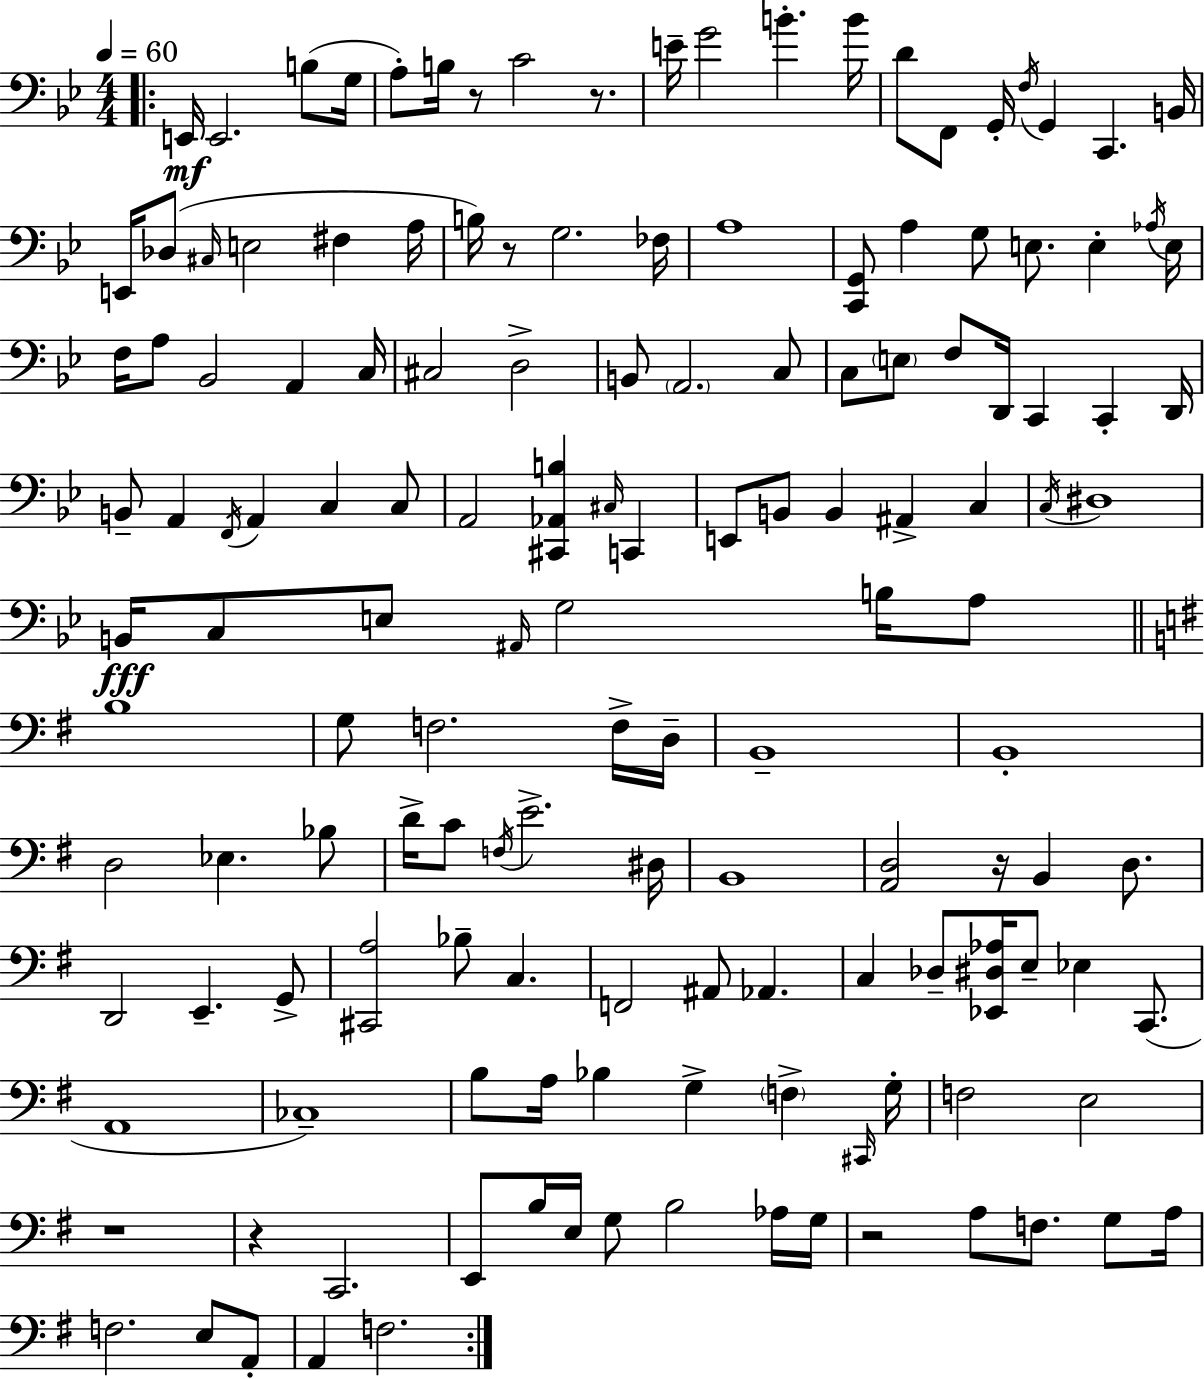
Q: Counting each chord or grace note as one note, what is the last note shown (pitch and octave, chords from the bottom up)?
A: F3